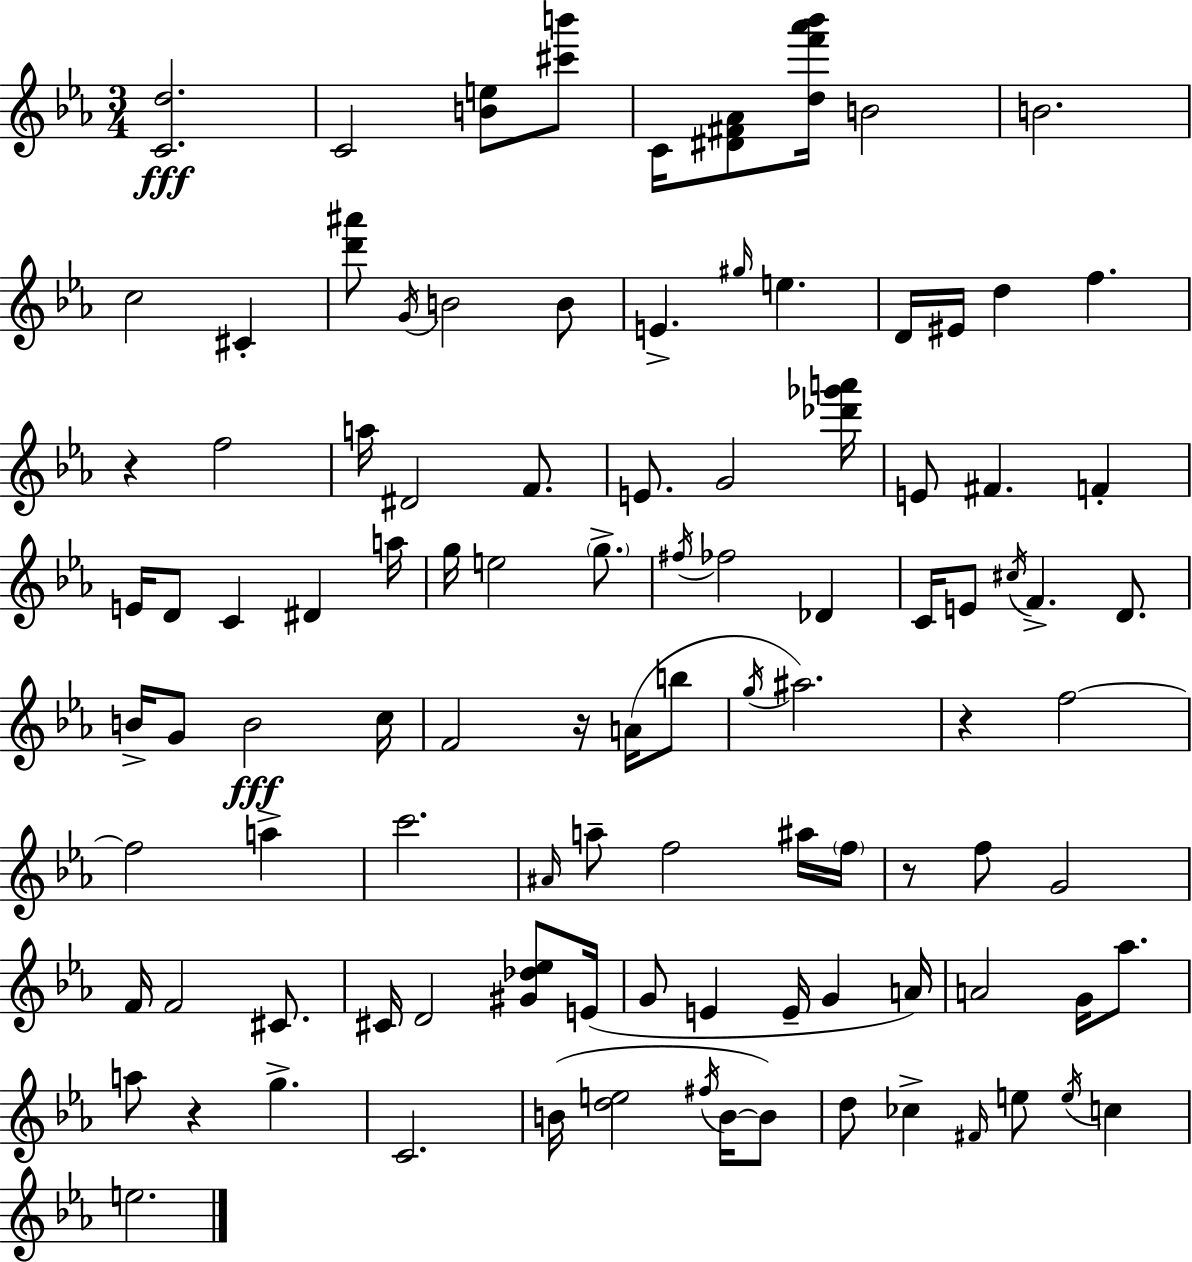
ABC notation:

X:1
T:
M:3/4
L:1/8
K:Eb
!fff![Cd]6 | C4 [=B=e] [^c'=b'] | C/2 [^D^FA] [=d=f'a'b']/2 =B4 | =B6 |
c4 .^C2 | [d'^a'] {/G/2} =B4 =B | !accent!=E3 {^g/2} =e3 | D/2 ^E/2 d2 f3 |
z2 f4 | =a/2 ^D4 F3/2 | =E3/2 G4 [_d'_g'=a']/2 | =E ^F3 .=F2 |
=E/2 D C2 ^D2 =a/2 | g/2 =e4 !accent!g3/2 | {/^f/2} _f4 _D2 | C/2 =E {/^c/2} !accent!F3 D3/2 |
!accent!=B/2 G !fff!=B4 c/2 | F4 z/2 (=A/2 =b | {/g/2} ^a6) | z2 f4- |
f4 !accent!=a2 | c'6 | {^A/2} !tenuto!=a f4 ^a/2 f/2 | z f G4 |
F/2 F4 ^C3/2 | ^C/2 D4 [^G_de] (=E/2 | G =E2 !tenuto!=E/2 G2 =A/2) | =A4 G/2 _a3/2 |
=a z2 !accent!g3 | C6 | (=B/2 [d=e]4 {/^f/2} =B/2- =B) | d !accent!_c2 {^F/2} =e {/=e/2} =c2 |
=e6 |]